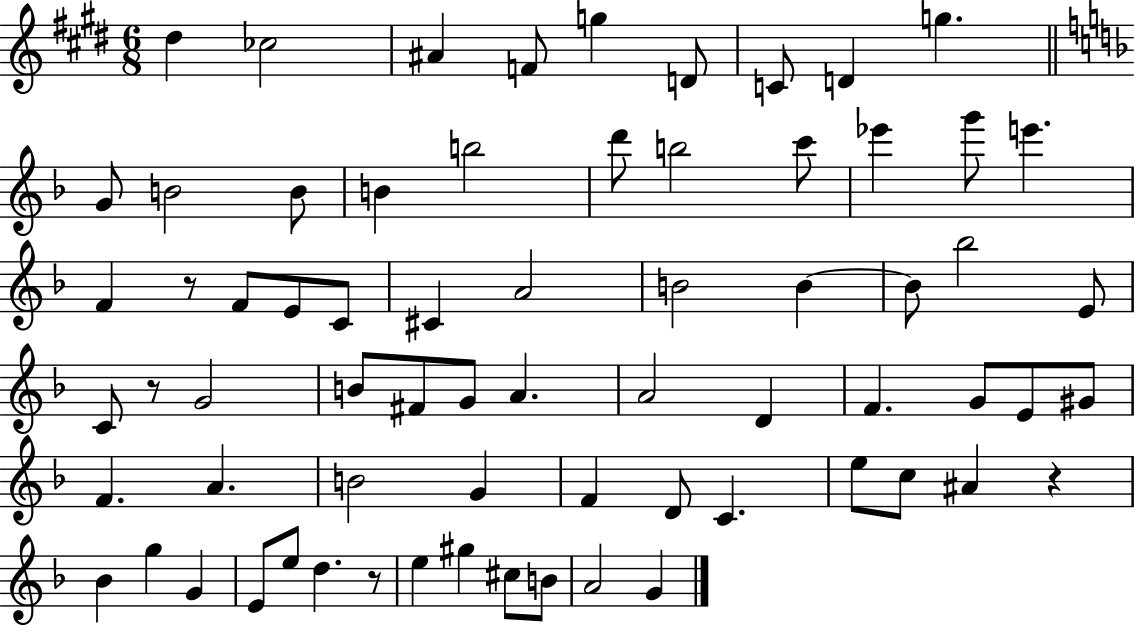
X:1
T:
M:6/8
L:1/8
K:E
d2 _c4 | ^A2 =F =g2 =D | =C =D2 =g3 ||
K:Dm
G =B4 =B | =B2 =b4 | d' =b4 c' | _e'2 g' =e'3 |
F2 z F E C | ^C2 A4 | =B4 =B2- | =B _b4 E |
C z G4 | =B ^F G A3 | A4 D2 | F3 G E ^G |
F3 A3 | =B4 G2 | F2 D C3 | e c ^A2 z2 |
B2 g2 G2 | E e d3 z | e2 ^g2 ^c =B | A4 G2 |]